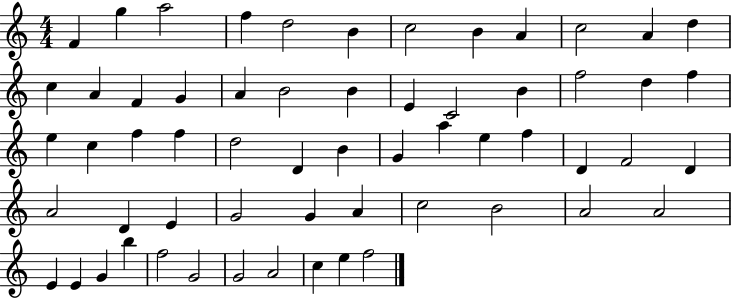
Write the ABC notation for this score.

X:1
T:
M:4/4
L:1/8
K:C
F2 g2 a4 | f2 d4 B2 | c4 B2 A2 | c4 A2 d2 |
c2 A2 F2 G2 | A2 B4 B2 | E2 C4 B2 | f4 d2 f2 |
e2 c2 f2 f2 | d4 D2 B2 | G2 a2 e2 f2 | D2 F4 D2 |
A4 D2 E2 | G4 G2 A2 | c4 B4 | A4 A4 |
E2 E2 G2 b2 | f4 G4 | G4 A4 | c2 e2 f4 |]